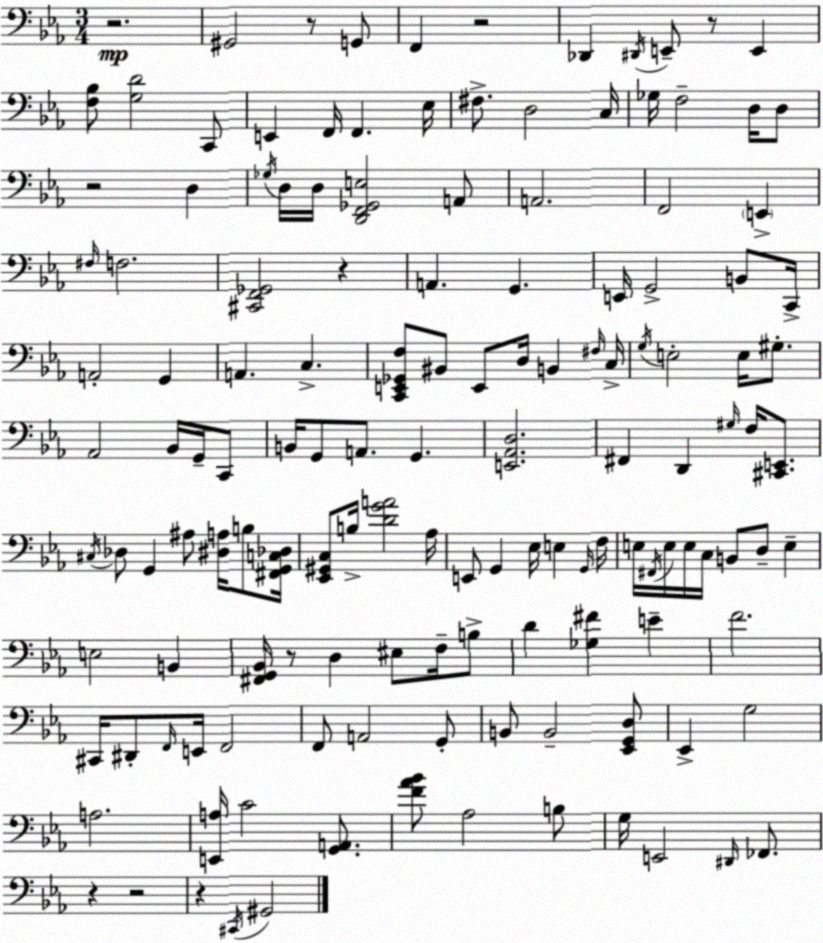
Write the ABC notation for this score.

X:1
T:
M:3/4
L:1/8
K:Cm clef=bass
!mp!z6 | ^G,,4 z =G,, | F,,2 z4 | _D,,2 {/^D,,/2} !tenuto!=E,, z =E,,2 |
[F,B,] [G,D]4 C,, | =E,,2 F,,/2 F,,3 _E,/2 | !accent!^F,3/2 D,4 C,/2 | _G,/2 !tenuto!F,4 D,/2 D, |
z4 D,2 | {/_G,/2} D,/2 D,/2 [D,,F,,_G,,=E,]4 =A,, | =A,,6 | F,,4 !accent!=E,,2 |
{^F,/2} =F,6 | [^C,,F,,_G,,]4 z2 | =A,,3 G,,3 | =E,,/2 !accent!G,,4 =B,, !accent!C,,/2 |
.=A,,4 G,,2 | =A,,3 !accent!C,3 | [C,,=E,,_G,,F,] ^B,, =E,, D,/2 =B,,2 {^F,/2} !accent!C,/2 | {/G,/2} .=E,4 =E,/2 .^G,3/2 |
A,,4 B,,/2 !tenuto!G,,/2 C,, | =B,,/2 G,, =A,,3/2 G,,3 | [=E,,A,,D,]6 | ^F,,2 D,,2 {^G,/2} =F,/2 [^C,,=E,,]3/2 |
{/^C,/2} _D, G,,2 ^A, [^D,=A,]/2 =B, [^F,,G,,=C,_D,]/2 | [E,,^G,,C,] !accent!=B,/2 [D=G=A]4 _A,/2 | =E,, G,,2 _E,/2 =E,2 {G,,/2} F,/2 | =E,/2 {/^F,,/2} =E,/2 =E,/2 C,/2 =B,, !tenuto!D, !tenuto!=E,2 |
=E,4 =B,,2 | [^F,,G,,B,,]/2 z D,2 ^E, !tenuto!=F,/2 !accent!=B, | D2 [_G,^F]2 !tenuto!=E2 | F6 |
^C,,/2 .^D,, {F,,/2} =E,,/2 F,,4 | F,, =A,,4 .G,, | =B,, !tenuto!=B,,4 [E,,G,,D,] | !accent!E,,2 G,4 |
=A,6 | [=E,,=A,]/2 C4 [G,,=A,,]3/2 | [FAB] A,4 =B, | G,/2 =E,,4 {^D,,/2} _F,,3/2 |
z2 z4 | z2 {/^C,,/2} ^G,,4 |]